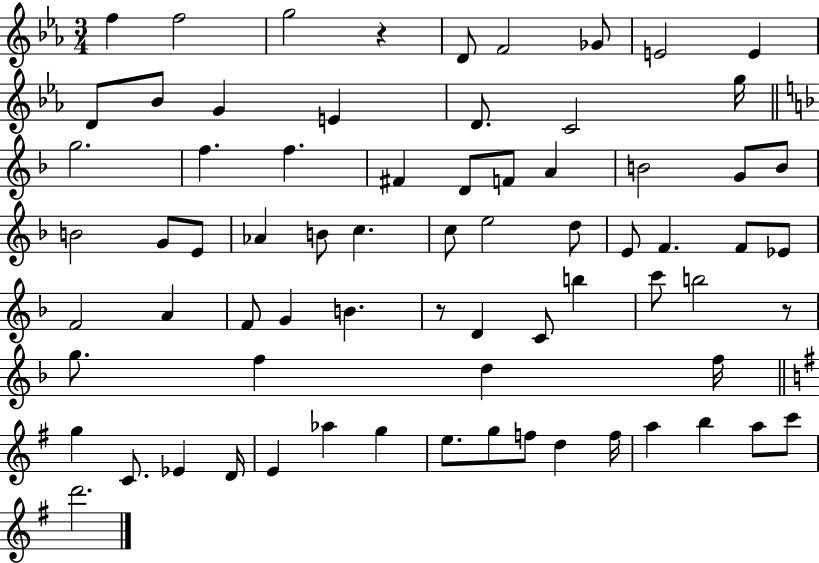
{
  \clef treble
  \numericTimeSignature
  \time 3/4
  \key ees \major
  f''4 f''2 | g''2 r4 | d'8 f'2 ges'8 | e'2 e'4 | \break d'8 bes'8 g'4 e'4 | d'8. c'2 g''16 | \bar "||" \break \key d \minor g''2. | f''4. f''4. | fis'4 d'8 f'8 a'4 | b'2 g'8 b'8 | \break b'2 g'8 e'8 | aes'4 b'8 c''4. | c''8 e''2 d''8 | e'8 f'4. f'8 ees'8 | \break f'2 a'4 | f'8 g'4 b'4. | r8 d'4 c'8 b''4 | c'''8 b''2 r8 | \break g''8. f''4 d''4 f''16 | \bar "||" \break \key g \major g''4 c'8. ees'4 d'16 | e'4 aes''4 g''4 | e''8. g''8 f''8 d''4 f''16 | a''4 b''4 a''8 c'''8 | \break d'''2. | \bar "|."
}